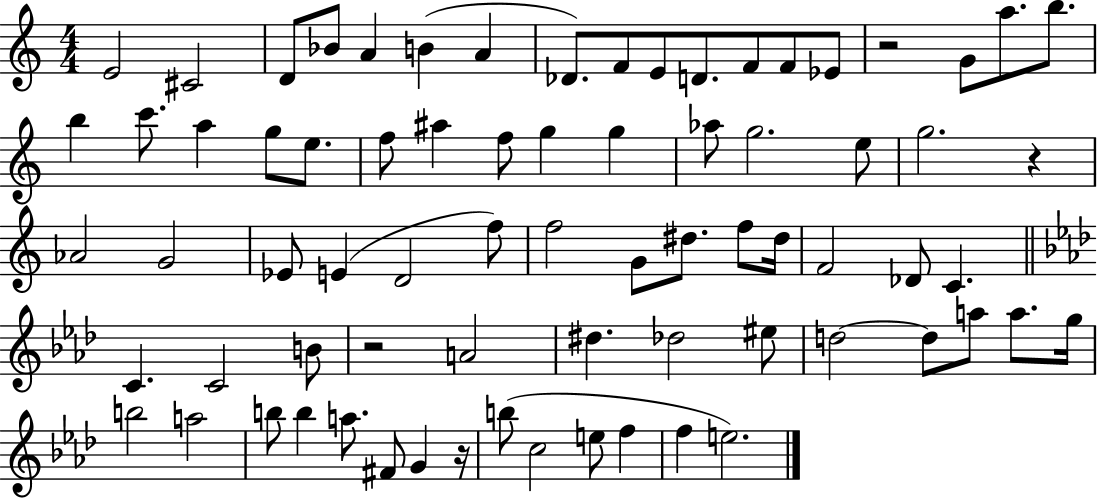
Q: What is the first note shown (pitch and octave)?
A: E4